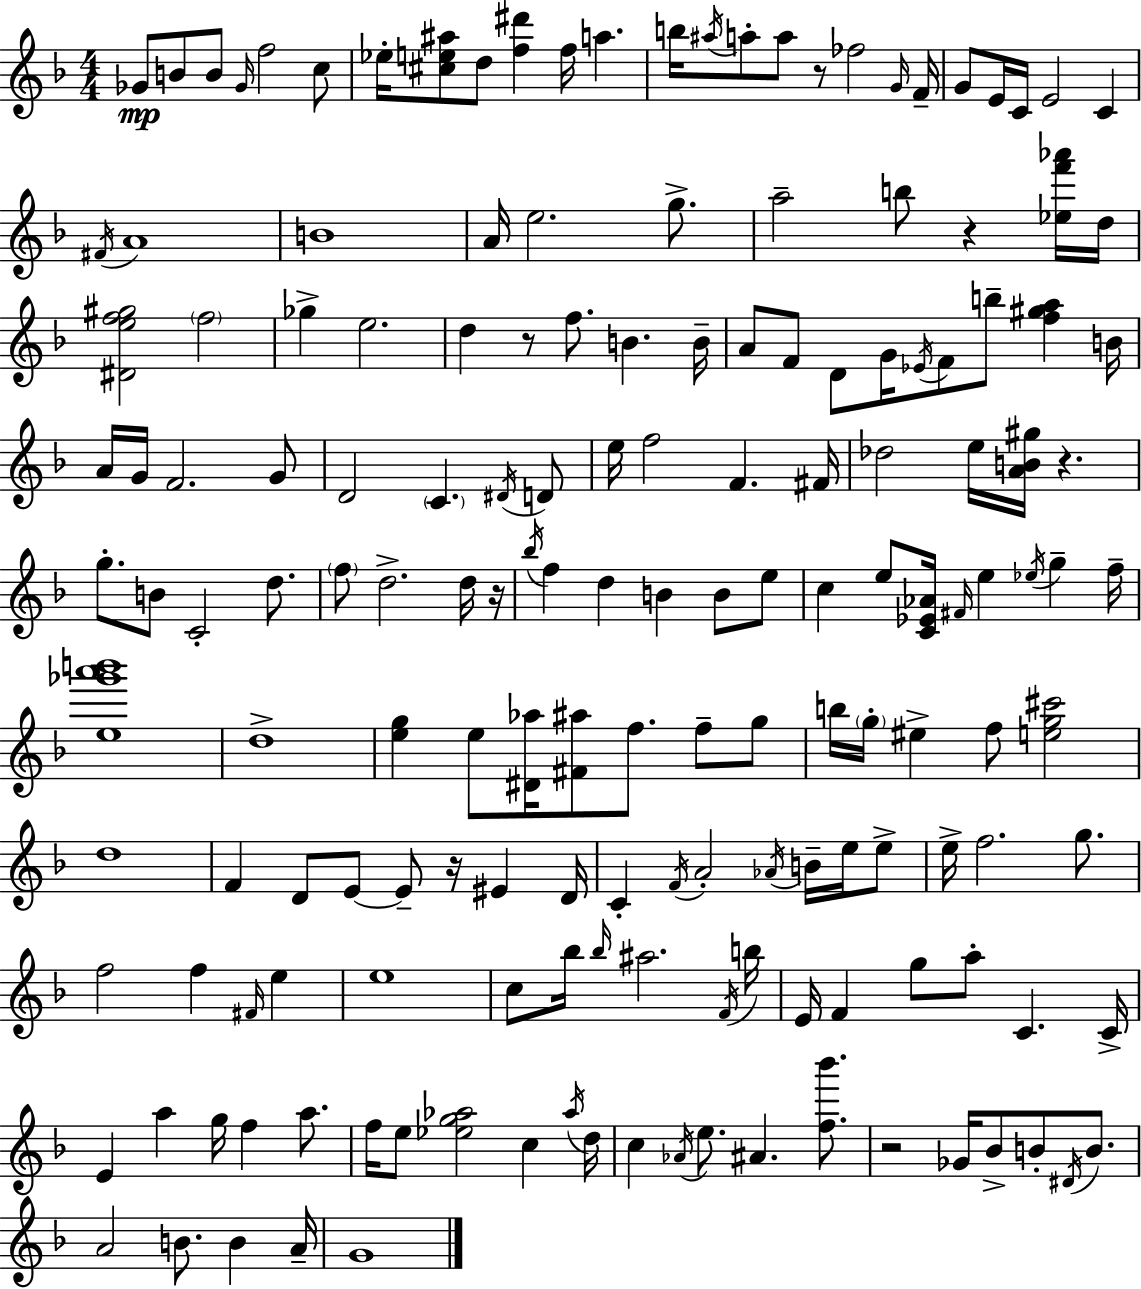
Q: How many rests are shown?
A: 7